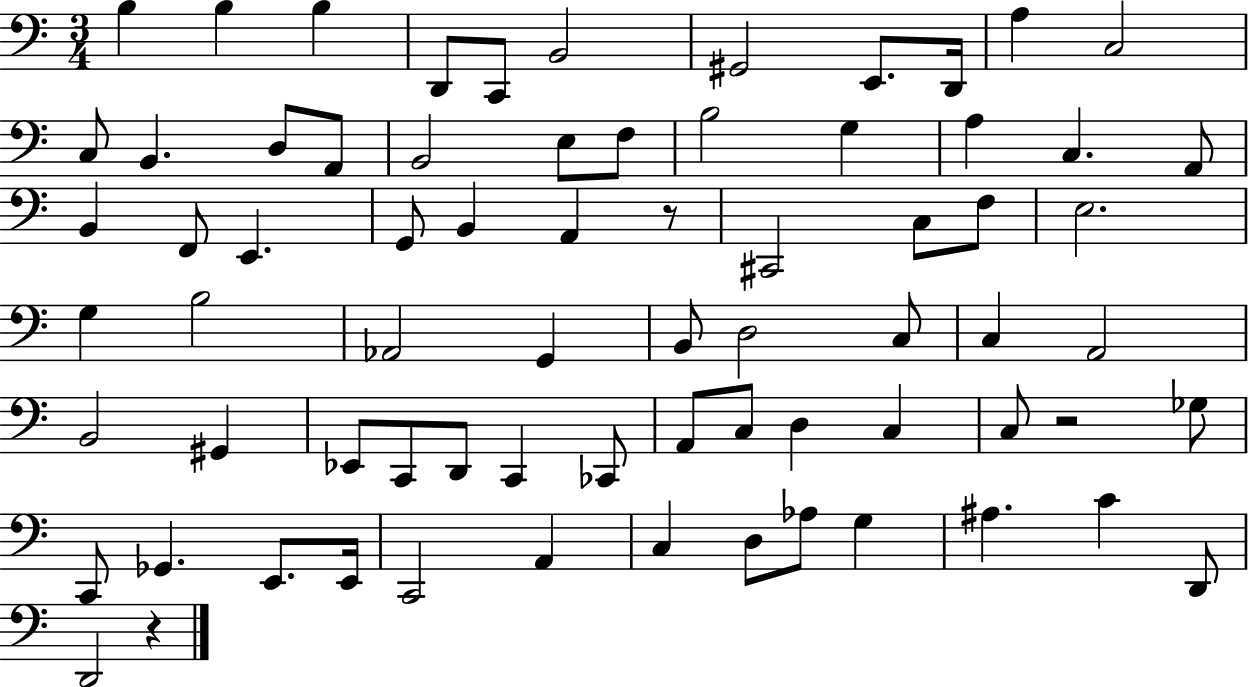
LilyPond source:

{
  \clef bass
  \numericTimeSignature
  \time 3/4
  \key c \major
  b4 b4 b4 | d,8 c,8 b,2 | gis,2 e,8. d,16 | a4 c2 | \break c8 b,4. d8 a,8 | b,2 e8 f8 | b2 g4 | a4 c4. a,8 | \break b,4 f,8 e,4. | g,8 b,4 a,4 r8 | cis,2 c8 f8 | e2. | \break g4 b2 | aes,2 g,4 | b,8 d2 c8 | c4 a,2 | \break b,2 gis,4 | ees,8 c,8 d,8 c,4 ces,8 | a,8 c8 d4 c4 | c8 r2 ges8 | \break c,8 ges,4. e,8. e,16 | c,2 a,4 | c4 d8 aes8 g4 | ais4. c'4 d,8 | \break d,2 r4 | \bar "|."
}